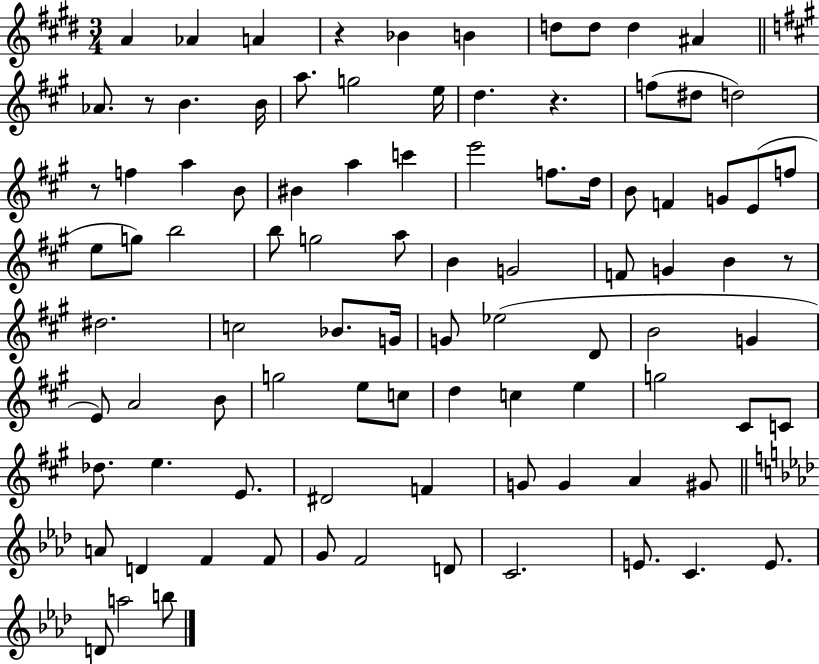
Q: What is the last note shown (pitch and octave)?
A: B5